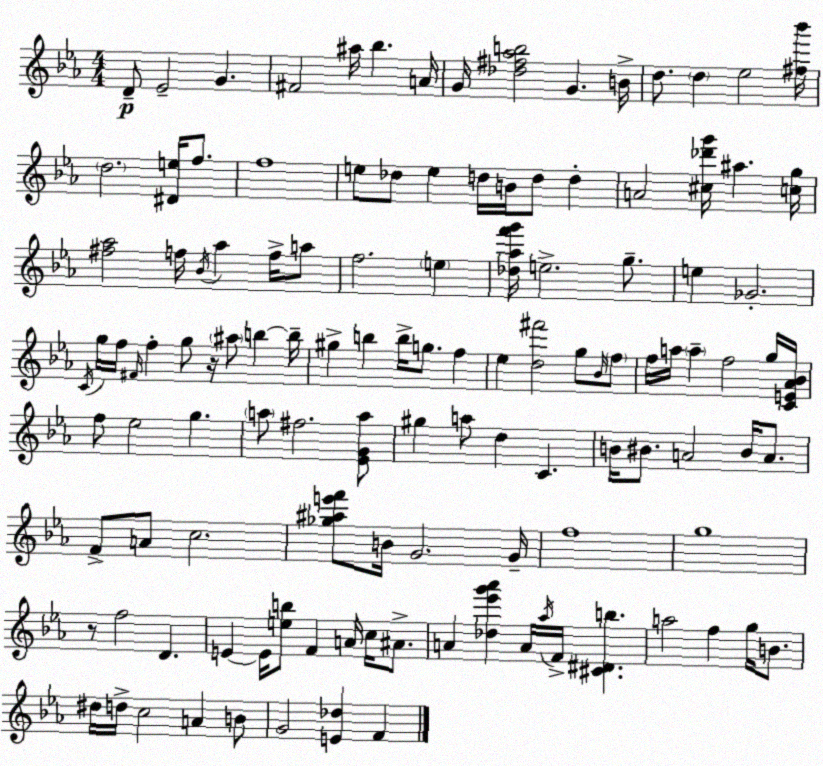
X:1
T:
M:4/4
L:1/8
K:Cm
!p!!tenuto!D !tenuto!E4 G3 | ^F4 ^a/2 b3 =A/2 | G/2 [_d^fa=b]4 G3 !accent!=B/2 | d3/2 d2 e4 [^fb']/2 |
d6 [^D=e]/2 f3/2 | f8 | =e _d =e2 =d/2 =B/2 =d .=d2 | =A4 [^c_d'g']/2 ^a3 [=cg]/2 |
[^fa]4 =f/2 {/B/2} a2 !accent!=f/2 =a | f6 =e2 | [_daf'g']/2 !accent!=e6 !tenuto!g3/2 | =e2 ._G6 |
{/C/2} g/2 f/2 {^F/2} .=f2 g z/2 ^a =b2- !tenuto!=b/2 | !accent!^g2 =b2 !accent!=b/2 =g3/2 f2 | e2 [d^f']4 g {B/2} =f | f/2 =a/2 !tenuto!=a2 f4 g/2 [C=E_AB]/2 |
f e4 g3 | =a ^f6 [EG=a] | ^g2 =a d2 C3 | =B/2 ^B3/2 =A4 ^B/2 =A3/2 |
!accent!F =A c6 | [_g^a=e'f'] =B/2 =G6 !tenuto!=G/2 | f8 | g8 |
z f4 D3 | =E2- =E/2 [=e=b] F2 =A/2 c/2 !accent!^A3/2 | =A2 [_de'g'_a']2 =A/2 {/_a/2} !accent!F/2 [^C^D=b]3 | =a4 f2 g/2 =B3/2 |
^d/2 !accent!=d/2 c4 =A2 =B | G4 [=E_d]2 F2 |]